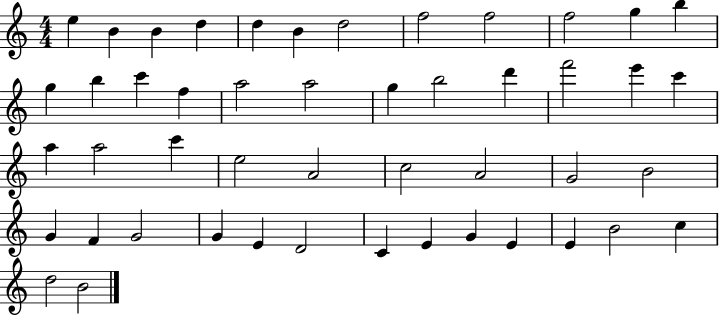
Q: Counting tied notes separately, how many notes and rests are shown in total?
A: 48